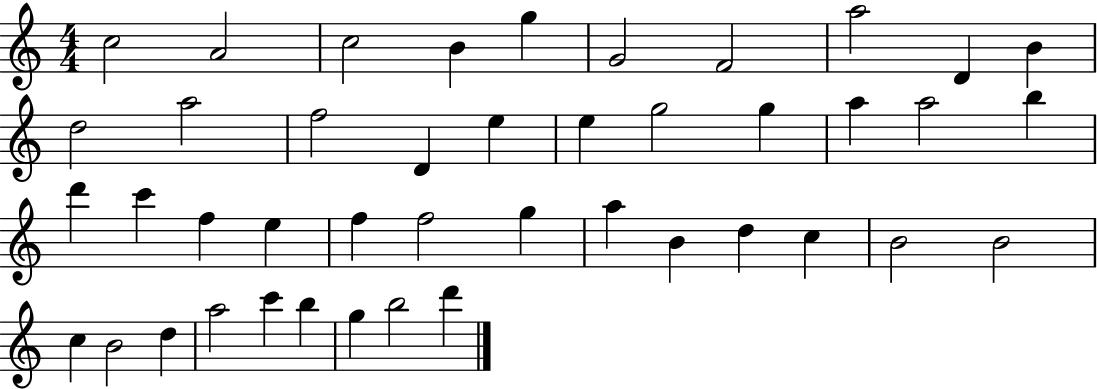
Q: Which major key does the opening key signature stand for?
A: C major